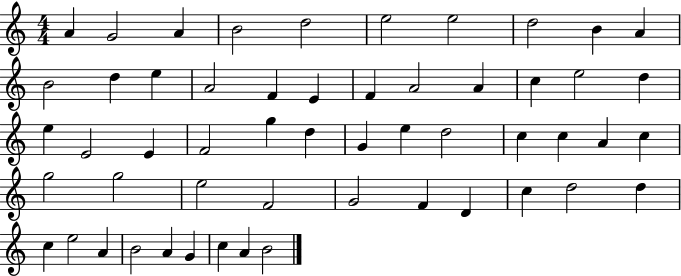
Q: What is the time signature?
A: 4/4